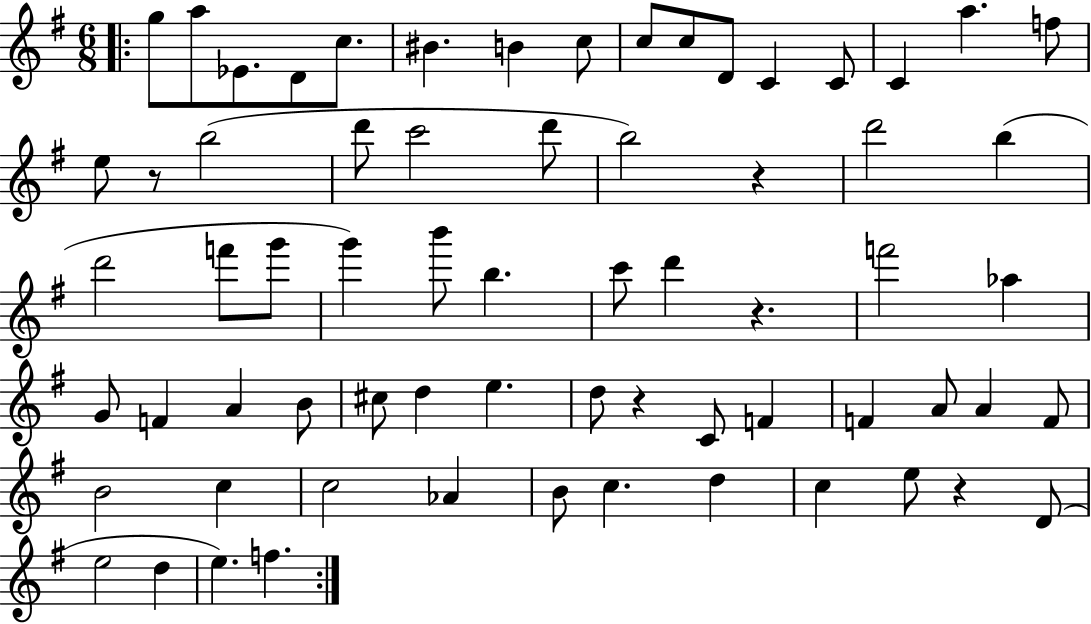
X:1
T:
M:6/8
L:1/8
K:G
|: g a _E3/2 D c3/2 | ^B3 =B2 c | c c D C2 C | C2 a3 =f |
e z (b4 | d' c'4 d' | b4) z2 | d'4 (b2 |
d'4 =f' g' | g'2) b' b3 | c' d'2 z3 | =f'4 _a2 |
G =F2 A2 B | ^c d2 e3 | d z2 C =F2 | =F2 A A2 =F |
B4 c2 | c4 _A2 | B c3 d2 | c2 e z2 (D |
e4 d2 | e3) =f3 :|